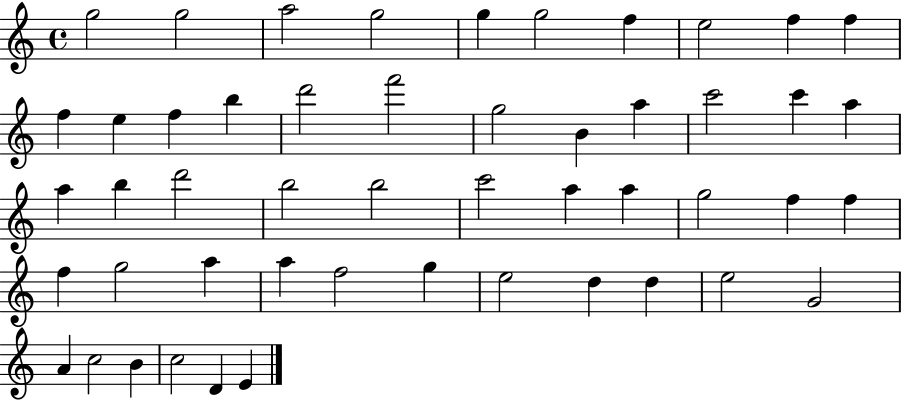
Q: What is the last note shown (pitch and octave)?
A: E4